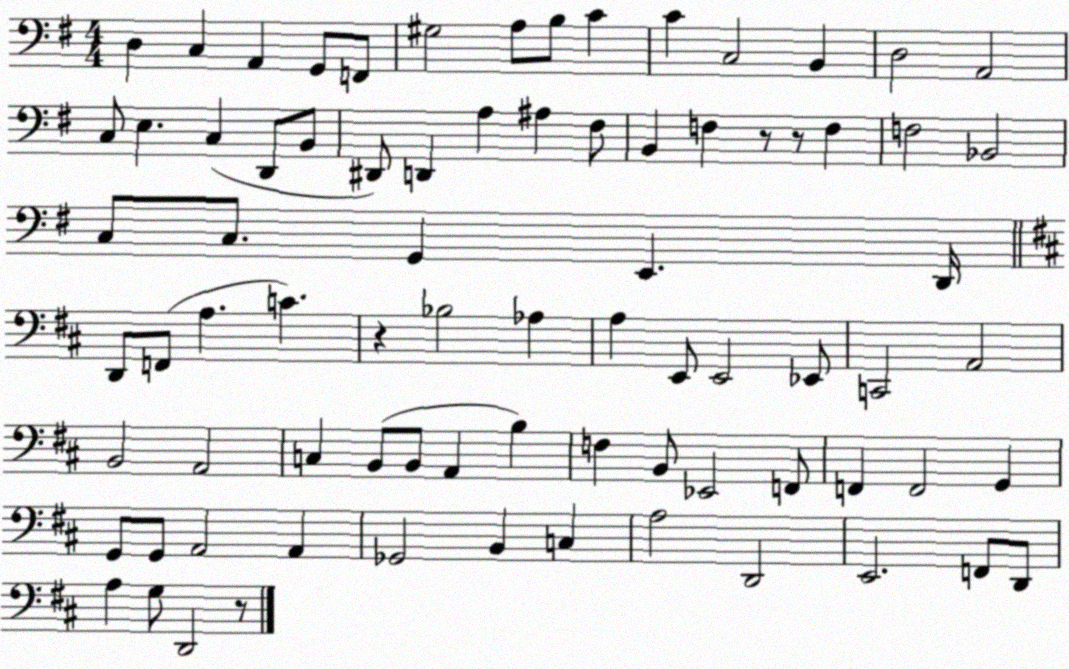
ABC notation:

X:1
T:
M:4/4
L:1/8
K:G clef=bass
D,2 C,2 A,,2 G,, =F,, | ^G,4 A, B, C2 | C2 C,4 B,,2 | D,4 A,,4 |
C, E,3 (C,2 D,, B,, | ^D,,) =D,,2 A,2 ^A,2 F, | B,,2 =F,2 z z =F,2 | =F,4 _B,,4 |
C, C,3/2 G,,2 E,,3 D,,/2 ||
K:Bm clef=bass
D,, (=F,, A,3 =C3) | z2 _B,4 _A,2 | A,2 E,, E,,4 _E,, | =C,,4 A,,4 |
B,,4 A,,4 | =C,2 (B,, B,, A,,2 B,2) | =F,2 B,, _E,,4 =F,, | =F,,2 =F,,4 G,,2 |
G,, G,, A,,4 A,,2 | _G,,4 B,,2 =C,2 | A,4 D,,4 | E,,6 =F,, D,, |
A,2 G, D,,4 z |]